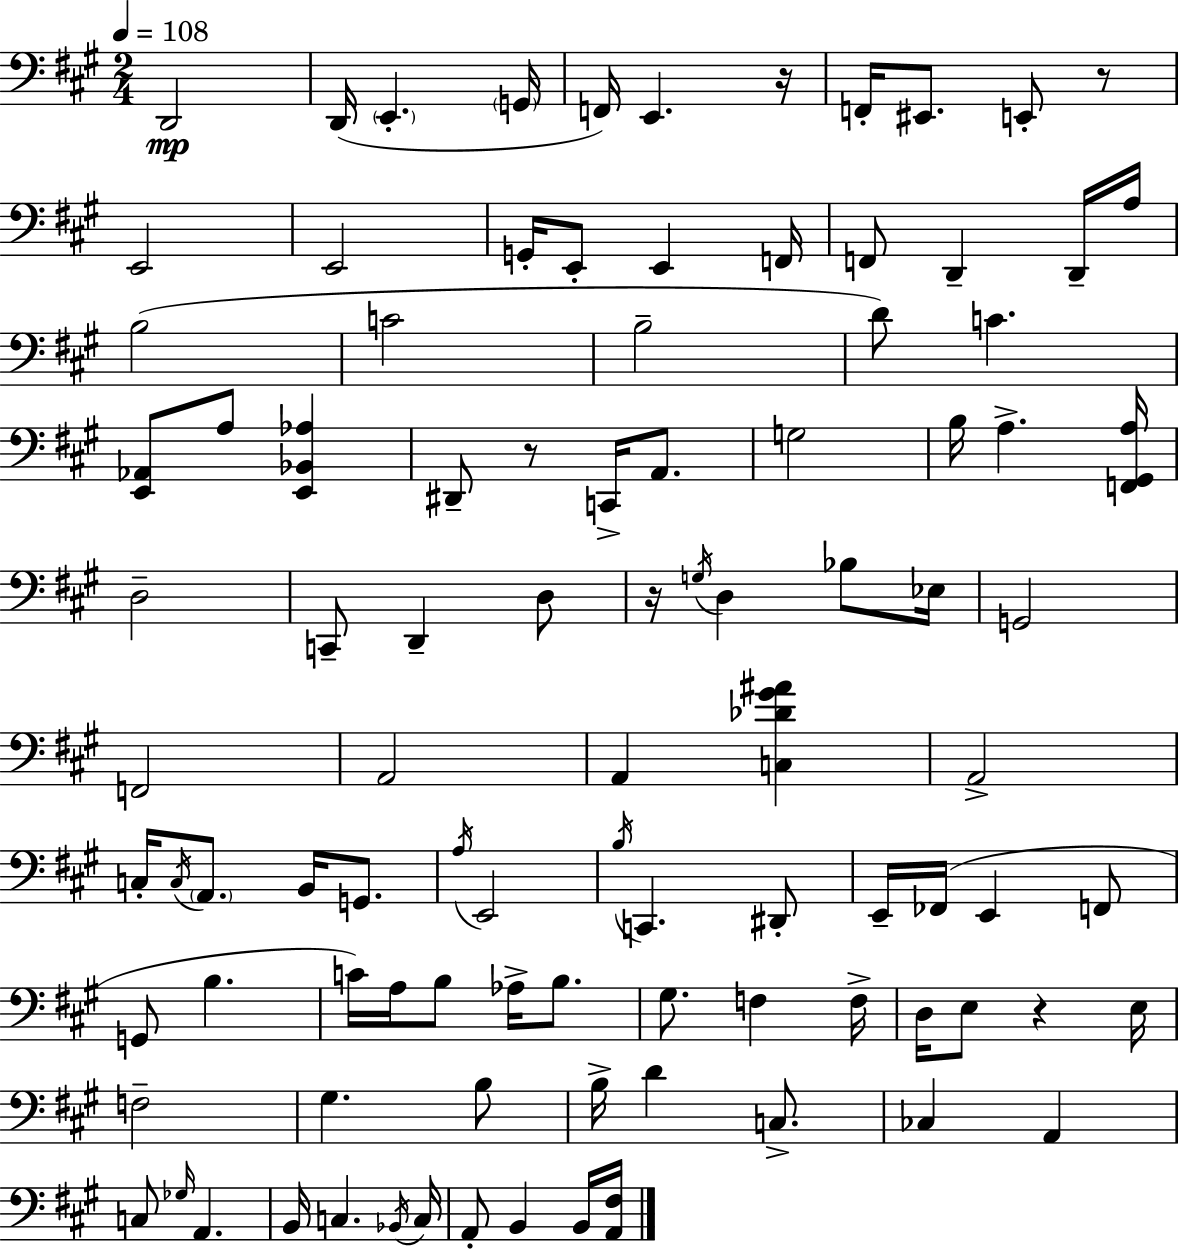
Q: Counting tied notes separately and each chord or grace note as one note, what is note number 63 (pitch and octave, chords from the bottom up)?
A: G2